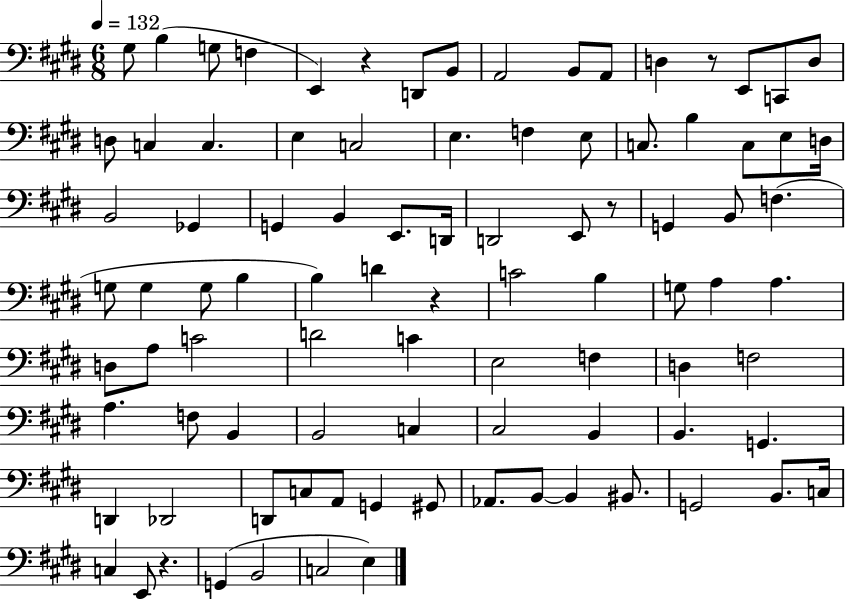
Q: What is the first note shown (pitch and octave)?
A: G#3